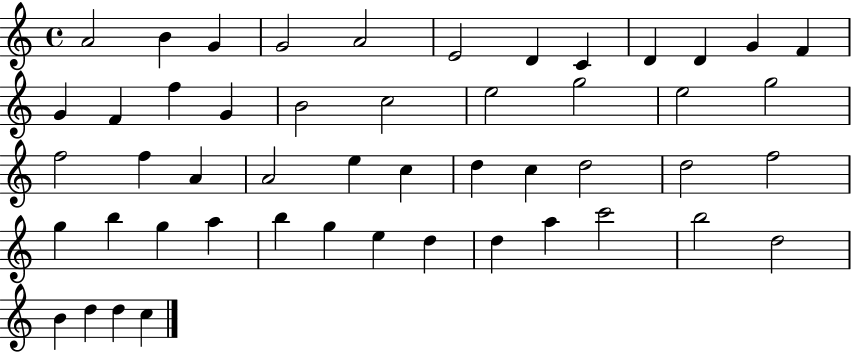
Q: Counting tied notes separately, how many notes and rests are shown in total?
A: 50